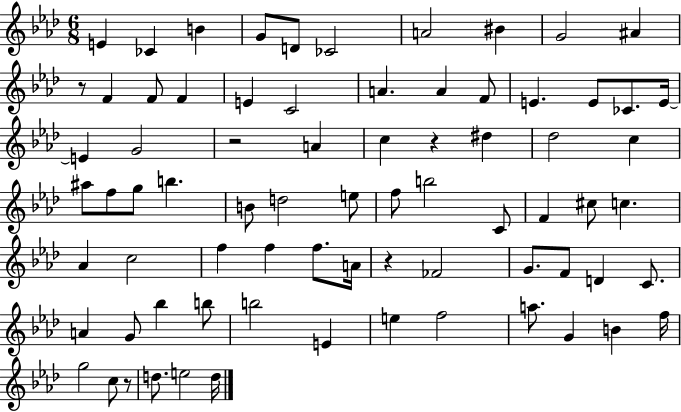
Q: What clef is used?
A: treble